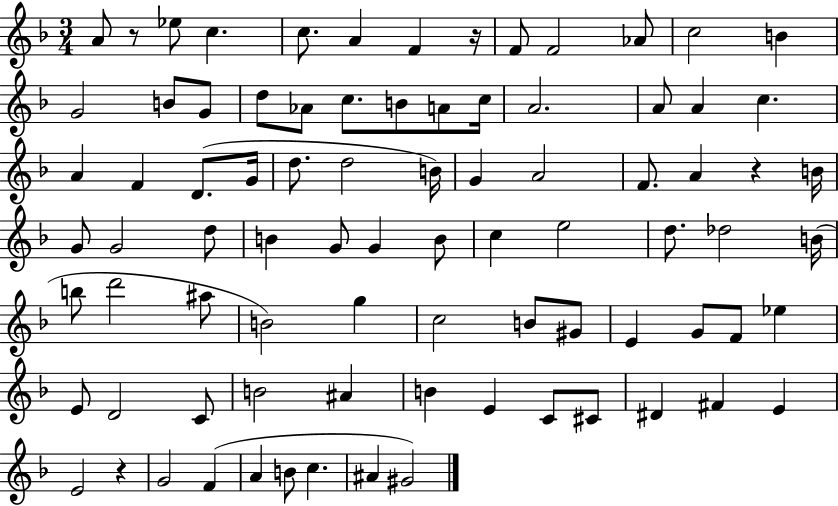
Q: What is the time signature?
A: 3/4